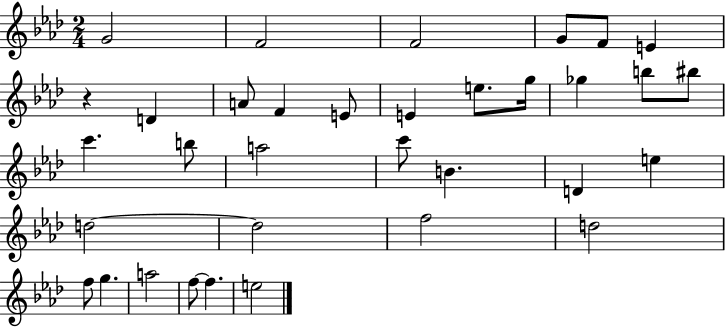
{
  \clef treble
  \numericTimeSignature
  \time 2/4
  \key aes \major
  g'2 | f'2 | f'2 | g'8 f'8 e'4 | \break r4 d'4 | a'8 f'4 e'8 | e'4 e''8. g''16 | ges''4 b''8 bis''8 | \break c'''4. b''8 | a''2 | c'''8 b'4. | d'4 e''4 | \break d''2~ | d''2 | f''2 | d''2 | \break f''8 g''4. | a''2 | f''8~ f''4. | e''2 | \break \bar "|."
}